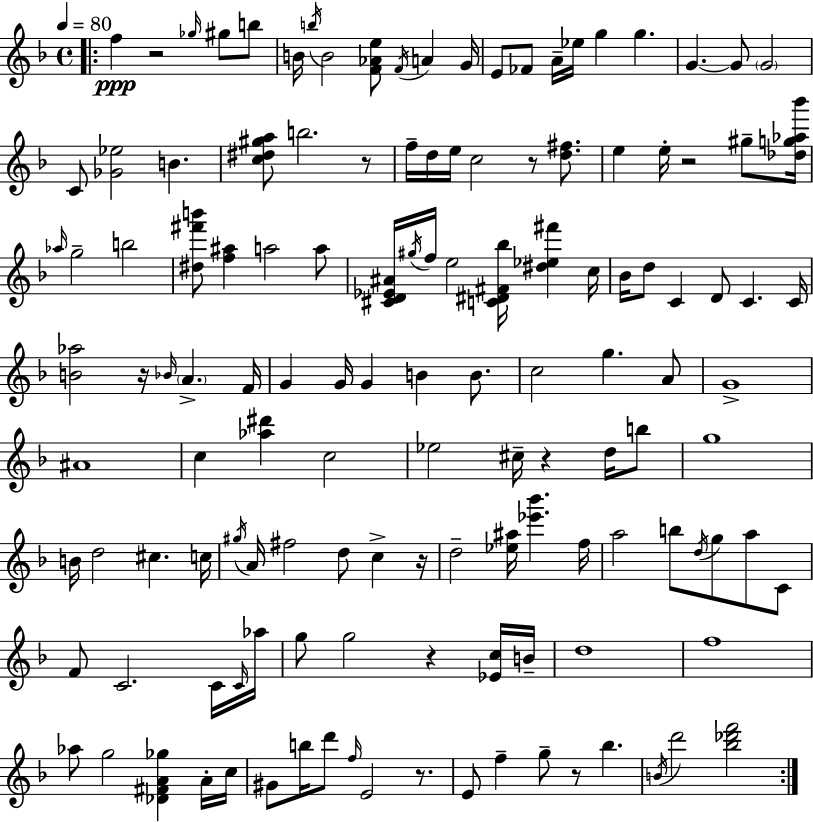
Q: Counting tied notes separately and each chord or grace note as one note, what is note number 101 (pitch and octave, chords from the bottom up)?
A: G5